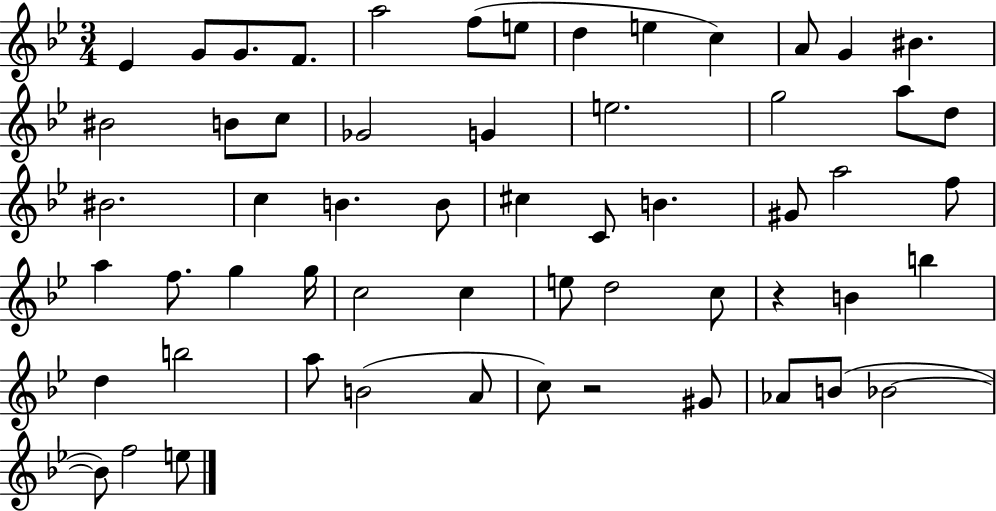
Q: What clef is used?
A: treble